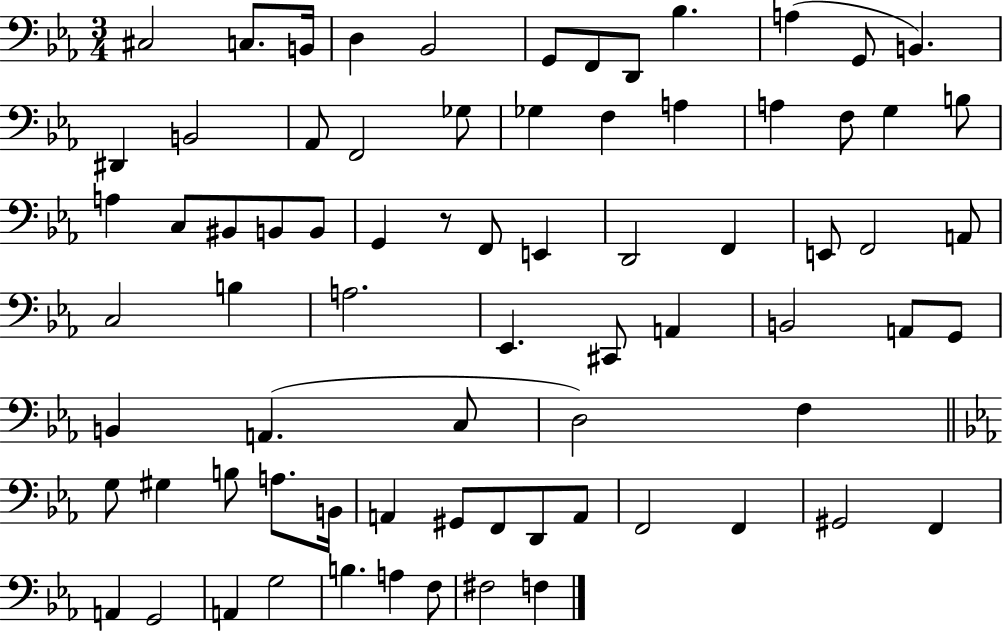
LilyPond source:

{
  \clef bass
  \numericTimeSignature
  \time 3/4
  \key ees \major
  cis2 c8. b,16 | d4 bes,2 | g,8 f,8 d,8 bes4. | a4( g,8 b,4.) | \break dis,4 b,2 | aes,8 f,2 ges8 | ges4 f4 a4 | a4 f8 g4 b8 | \break a4 c8 bis,8 b,8 b,8 | g,4 r8 f,8 e,4 | d,2 f,4 | e,8 f,2 a,8 | \break c2 b4 | a2. | ees,4. cis,8 a,4 | b,2 a,8 g,8 | \break b,4 a,4.( c8 | d2) f4 | \bar "||" \break \key ees \major g8 gis4 b8 a8. b,16 | a,4 gis,8 f,8 d,8 a,8 | f,2 f,4 | gis,2 f,4 | \break a,4 g,2 | a,4 g2 | b4. a4 f8 | fis2 f4 | \break \bar "|."
}